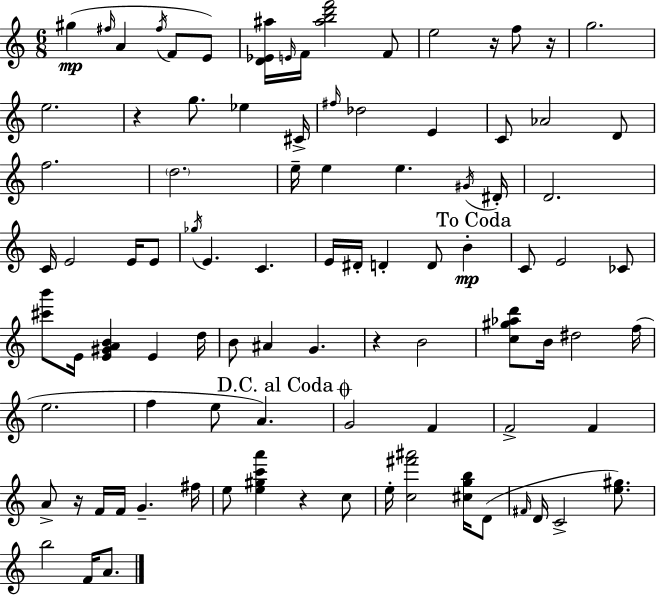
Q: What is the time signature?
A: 6/8